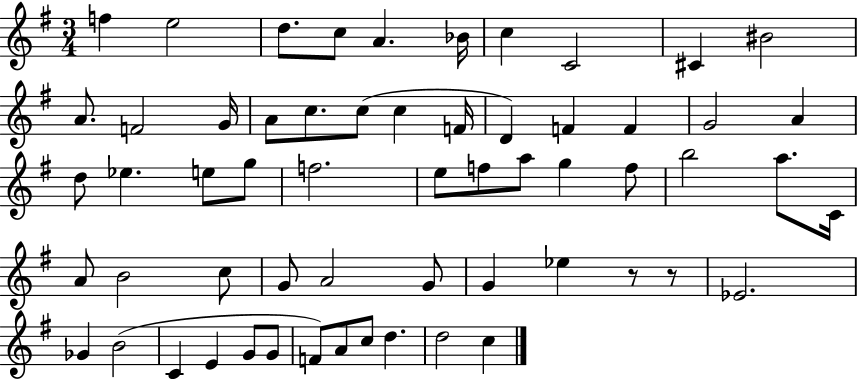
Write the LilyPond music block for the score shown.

{
  \clef treble
  \numericTimeSignature
  \time 3/4
  \key g \major
  f''4 e''2 | d''8. c''8 a'4. bes'16 | c''4 c'2 | cis'4 bis'2 | \break a'8. f'2 g'16 | a'8 c''8. c''8( c''4 f'16 | d'4) f'4 f'4 | g'2 a'4 | \break d''8 ees''4. e''8 g''8 | f''2. | e''8 f''8 a''8 g''4 f''8 | b''2 a''8. c'16 | \break a'8 b'2 c''8 | g'8 a'2 g'8 | g'4 ees''4 r8 r8 | ees'2. | \break ges'4 b'2( | c'4 e'4 g'8 g'8 | f'8) a'8 c''8 d''4. | d''2 c''4 | \break \bar "|."
}